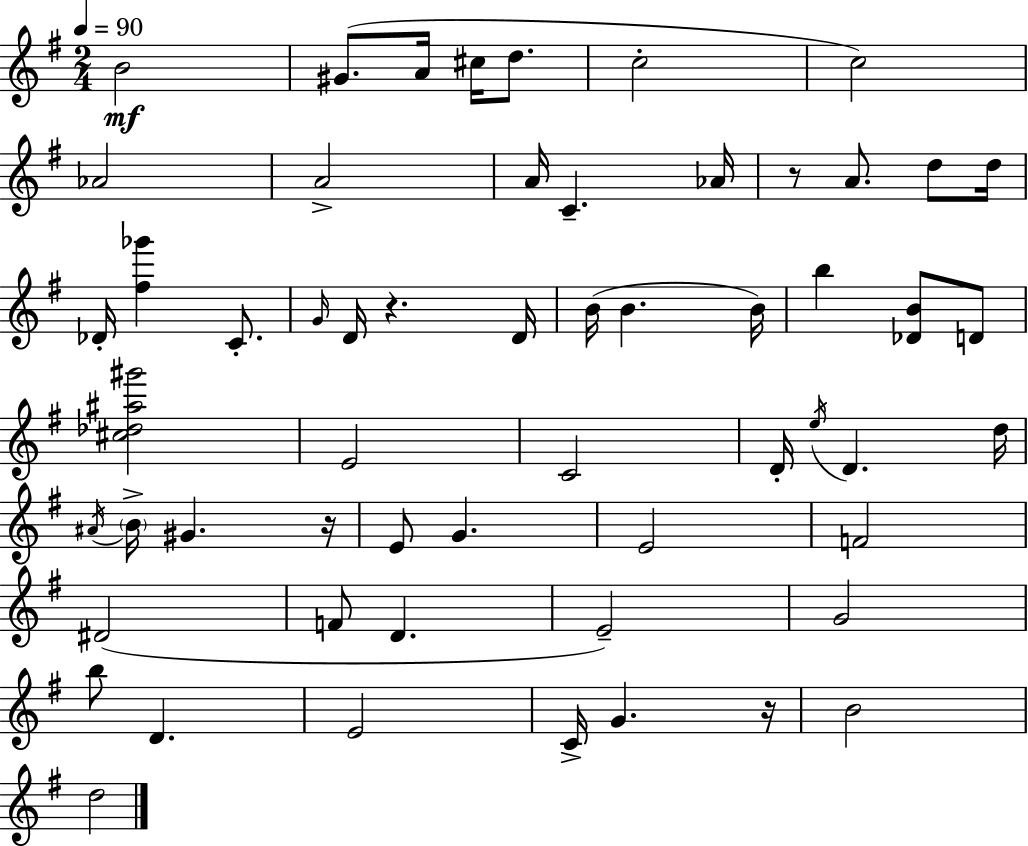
{
  \clef treble
  \numericTimeSignature
  \time 2/4
  \key e \minor
  \tempo 4 = 90
  b'2\mf | gis'8.( a'16 cis''16 d''8. | c''2-. | c''2) | \break aes'2 | a'2-> | a'16 c'4.-- aes'16 | r8 a'8. d''8 d''16 | \break des'16-. <fis'' ges'''>4 c'8.-. | \grace { g'16 } d'16 r4. d'16 | b'16( b'4. b'16) | b''4 <des' b'>8 d'8 | \break <cis'' des'' ais'' gis'''>2 | e'2 | c'2 | d'16-. \acciaccatura { e''16 } d'4. d''16 | \break \acciaccatura { ais'16 } \parenthesize b'16-> gis'4. r16 | e'8 g'4. | e'2 | f'2 | \break dis'2( | f'8 d'4. | e'2--) | g'2 | \break b''8 d'4. | e'2 | c'16-> g'4. r16 | b'2 | \break d''2 | \bar "|."
}